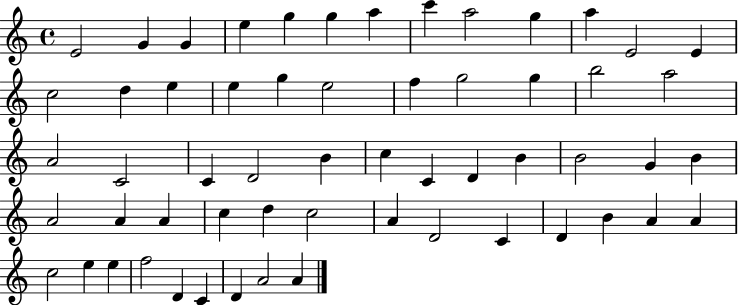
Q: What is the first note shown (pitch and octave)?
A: E4